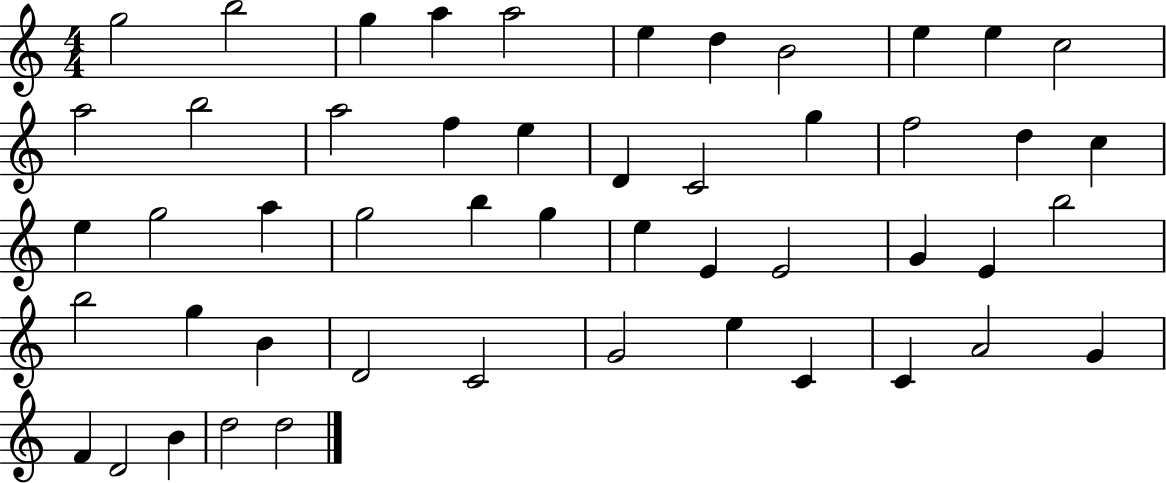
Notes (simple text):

G5/h B5/h G5/q A5/q A5/h E5/q D5/q B4/h E5/q E5/q C5/h A5/h B5/h A5/h F5/q E5/q D4/q C4/h G5/q F5/h D5/q C5/q E5/q G5/h A5/q G5/h B5/q G5/q E5/q E4/q E4/h G4/q E4/q B5/h B5/h G5/q B4/q D4/h C4/h G4/h E5/q C4/q C4/q A4/h G4/q F4/q D4/h B4/q D5/h D5/h